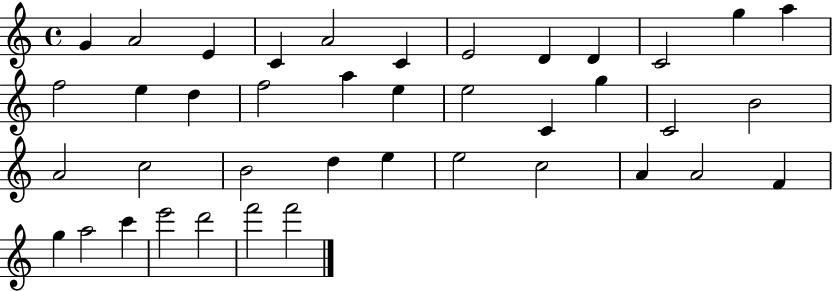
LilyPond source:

{
  \clef treble
  \time 4/4
  \defaultTimeSignature
  \key c \major
  g'4 a'2 e'4 | c'4 a'2 c'4 | e'2 d'4 d'4 | c'2 g''4 a''4 | \break f''2 e''4 d''4 | f''2 a''4 e''4 | e''2 c'4 g''4 | c'2 b'2 | \break a'2 c''2 | b'2 d''4 e''4 | e''2 c''2 | a'4 a'2 f'4 | \break g''4 a''2 c'''4 | e'''2 d'''2 | f'''2 f'''2 | \bar "|."
}